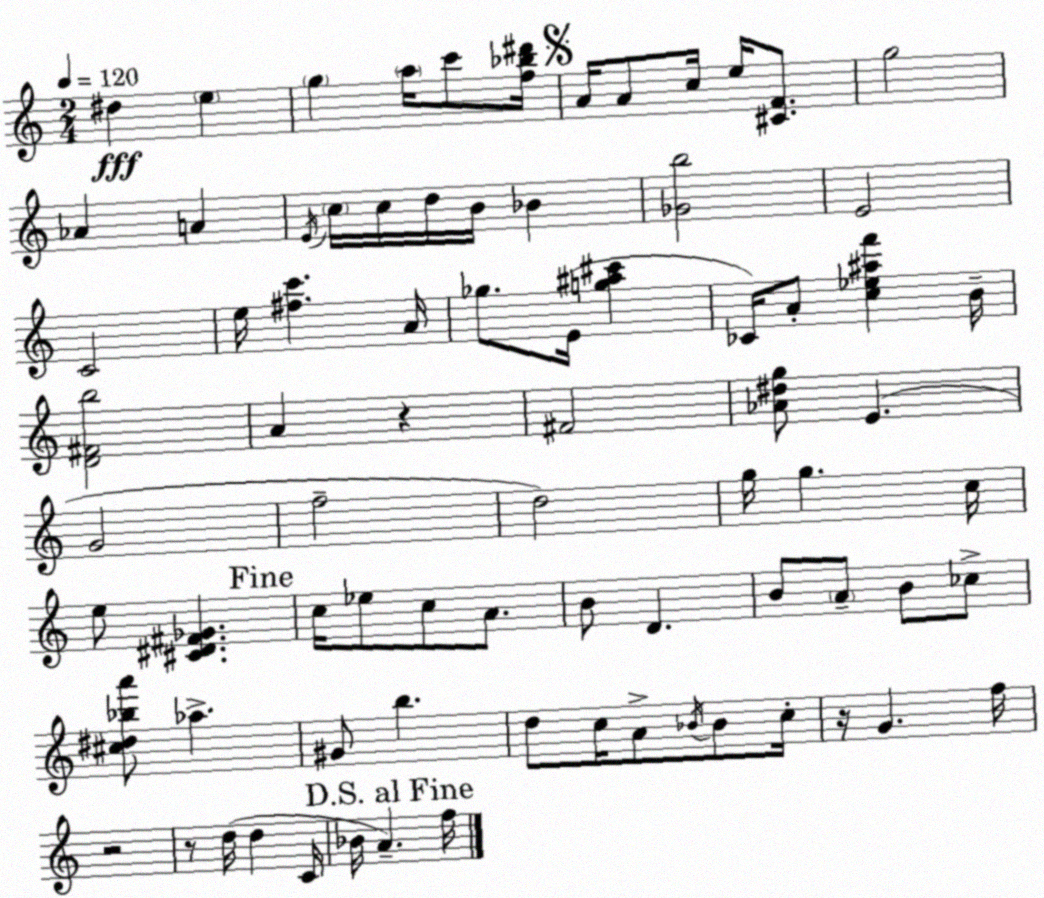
X:1
T:
M:2/4
L:1/8
Q:1/4=120
K:C
!fff!^d2 e2 | g2 a/2 c' [f_b^d']/2 !segno!| A/2 A c/2 e/2 [^CF]3/2 | g4 |
_A2 =A2 | {/E/2} c/2 c/2 d/2 B/2 _B2 | [_Gb]4 | E4 |
C4 | e/2 [^fc']3 A/2 | _g3/2 (E/2 [=g^a^c']2 | _C/2) .A [=c_e^af']2 !tenuto!B/2 |
[D^Fb]4 | A2 z2 | ^F4 | [_A^dg] (E3 |
G4 | !tenuto!f4 | d4) | g/2 g3 c/2 |
e [^C^D^F_G]3 "^Fine"| c/2 _e c A3/2 | B D3 | B !tenuto!A B !accent!_c |
[^c^d_ba'] !accent!_a3 | ^G b3 | d c/2 !accent!A {/_B/2} _B .c/2 | z/2 G3 f/2 |
z4 | z (d/2 d2 C/2 | _B/2 !tenuto!A3) f/2 "^D.S. al Fine"|]